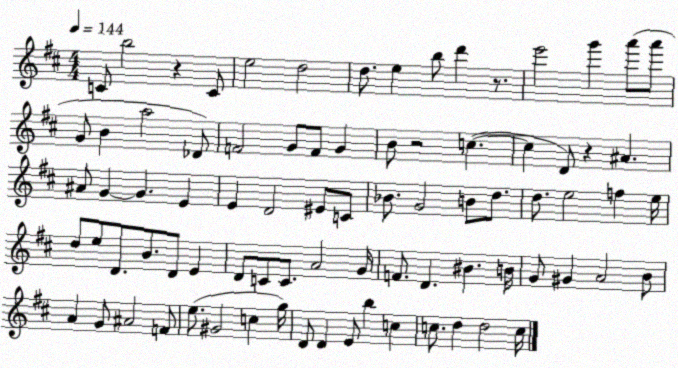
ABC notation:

X:1
T:
M:4/4
L:1/8
Q:1/4=144
K:D
=C b4 z2 =C | e4 d4 | d3/2 e2 b d'2 z3/2 | e'4 g'2 (a' a' |
G B2 a4 _D) | =F4 G =F G2 | B z4 (=c3- | =c2 D) z2 ^A3 |
^A G2- G3 E2 | E2 D4 ^E =C | _B3/2 G4 =B d3/2 | d3/2 e4 =f2 e/2 |
d e D3/2 B3/2 D E2 | D =C =C3/2 A4 G/2 | =F3/2 D3 ^B3 =B/2 | G ^G2 A4 B |
A2 G ^A4 =F | (e3/2 ^G4 =c2 =g/2) | D D2 E b2 =c2 | =c3/2 d2 d4 =c/2 |]